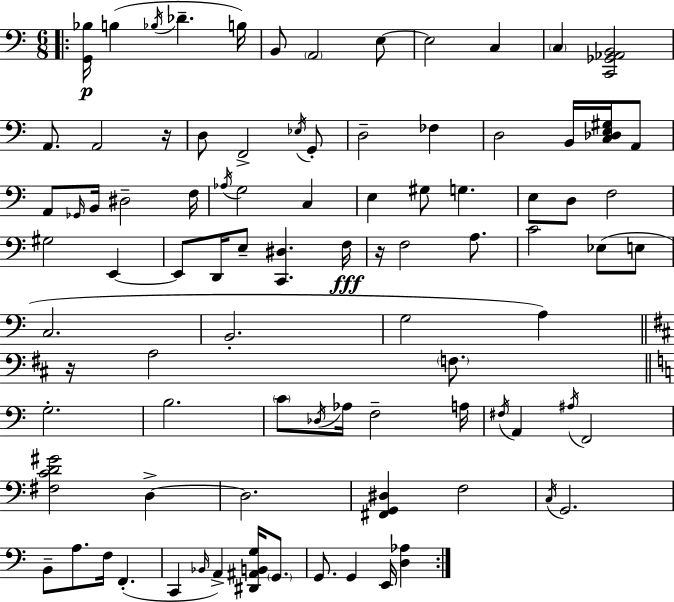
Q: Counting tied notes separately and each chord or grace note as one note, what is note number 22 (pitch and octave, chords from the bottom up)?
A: B2